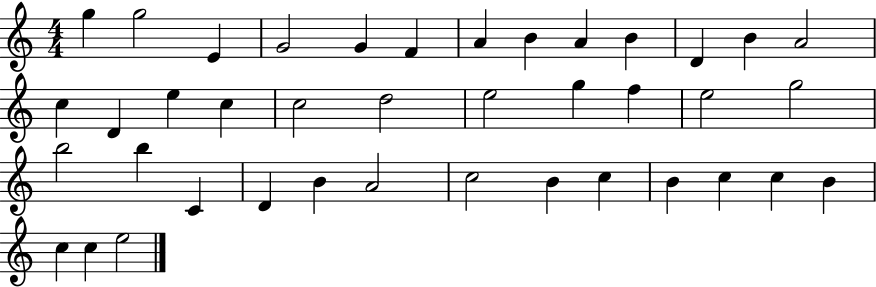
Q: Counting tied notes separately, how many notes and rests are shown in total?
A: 40